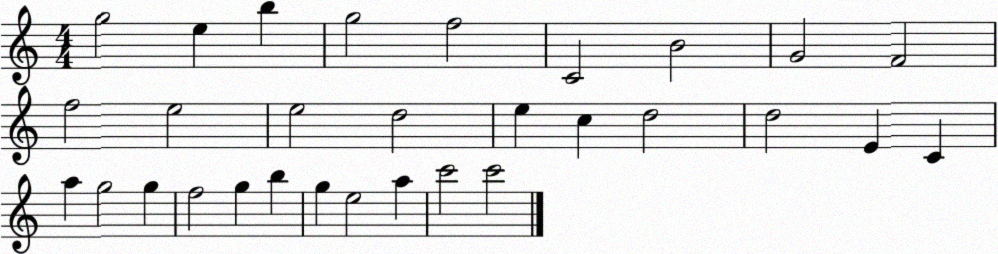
X:1
T:
M:4/4
L:1/8
K:C
g4 e2 b2 | g4 f4 | C4 B4 | G4 F4 |
f4 e4 | e4 d4 | e2 c2 d4 | d4 E2 C2 |
a2 g4 g2 | f4 g2 b2 | g2 e4 a2 | c'4 c'4 |]